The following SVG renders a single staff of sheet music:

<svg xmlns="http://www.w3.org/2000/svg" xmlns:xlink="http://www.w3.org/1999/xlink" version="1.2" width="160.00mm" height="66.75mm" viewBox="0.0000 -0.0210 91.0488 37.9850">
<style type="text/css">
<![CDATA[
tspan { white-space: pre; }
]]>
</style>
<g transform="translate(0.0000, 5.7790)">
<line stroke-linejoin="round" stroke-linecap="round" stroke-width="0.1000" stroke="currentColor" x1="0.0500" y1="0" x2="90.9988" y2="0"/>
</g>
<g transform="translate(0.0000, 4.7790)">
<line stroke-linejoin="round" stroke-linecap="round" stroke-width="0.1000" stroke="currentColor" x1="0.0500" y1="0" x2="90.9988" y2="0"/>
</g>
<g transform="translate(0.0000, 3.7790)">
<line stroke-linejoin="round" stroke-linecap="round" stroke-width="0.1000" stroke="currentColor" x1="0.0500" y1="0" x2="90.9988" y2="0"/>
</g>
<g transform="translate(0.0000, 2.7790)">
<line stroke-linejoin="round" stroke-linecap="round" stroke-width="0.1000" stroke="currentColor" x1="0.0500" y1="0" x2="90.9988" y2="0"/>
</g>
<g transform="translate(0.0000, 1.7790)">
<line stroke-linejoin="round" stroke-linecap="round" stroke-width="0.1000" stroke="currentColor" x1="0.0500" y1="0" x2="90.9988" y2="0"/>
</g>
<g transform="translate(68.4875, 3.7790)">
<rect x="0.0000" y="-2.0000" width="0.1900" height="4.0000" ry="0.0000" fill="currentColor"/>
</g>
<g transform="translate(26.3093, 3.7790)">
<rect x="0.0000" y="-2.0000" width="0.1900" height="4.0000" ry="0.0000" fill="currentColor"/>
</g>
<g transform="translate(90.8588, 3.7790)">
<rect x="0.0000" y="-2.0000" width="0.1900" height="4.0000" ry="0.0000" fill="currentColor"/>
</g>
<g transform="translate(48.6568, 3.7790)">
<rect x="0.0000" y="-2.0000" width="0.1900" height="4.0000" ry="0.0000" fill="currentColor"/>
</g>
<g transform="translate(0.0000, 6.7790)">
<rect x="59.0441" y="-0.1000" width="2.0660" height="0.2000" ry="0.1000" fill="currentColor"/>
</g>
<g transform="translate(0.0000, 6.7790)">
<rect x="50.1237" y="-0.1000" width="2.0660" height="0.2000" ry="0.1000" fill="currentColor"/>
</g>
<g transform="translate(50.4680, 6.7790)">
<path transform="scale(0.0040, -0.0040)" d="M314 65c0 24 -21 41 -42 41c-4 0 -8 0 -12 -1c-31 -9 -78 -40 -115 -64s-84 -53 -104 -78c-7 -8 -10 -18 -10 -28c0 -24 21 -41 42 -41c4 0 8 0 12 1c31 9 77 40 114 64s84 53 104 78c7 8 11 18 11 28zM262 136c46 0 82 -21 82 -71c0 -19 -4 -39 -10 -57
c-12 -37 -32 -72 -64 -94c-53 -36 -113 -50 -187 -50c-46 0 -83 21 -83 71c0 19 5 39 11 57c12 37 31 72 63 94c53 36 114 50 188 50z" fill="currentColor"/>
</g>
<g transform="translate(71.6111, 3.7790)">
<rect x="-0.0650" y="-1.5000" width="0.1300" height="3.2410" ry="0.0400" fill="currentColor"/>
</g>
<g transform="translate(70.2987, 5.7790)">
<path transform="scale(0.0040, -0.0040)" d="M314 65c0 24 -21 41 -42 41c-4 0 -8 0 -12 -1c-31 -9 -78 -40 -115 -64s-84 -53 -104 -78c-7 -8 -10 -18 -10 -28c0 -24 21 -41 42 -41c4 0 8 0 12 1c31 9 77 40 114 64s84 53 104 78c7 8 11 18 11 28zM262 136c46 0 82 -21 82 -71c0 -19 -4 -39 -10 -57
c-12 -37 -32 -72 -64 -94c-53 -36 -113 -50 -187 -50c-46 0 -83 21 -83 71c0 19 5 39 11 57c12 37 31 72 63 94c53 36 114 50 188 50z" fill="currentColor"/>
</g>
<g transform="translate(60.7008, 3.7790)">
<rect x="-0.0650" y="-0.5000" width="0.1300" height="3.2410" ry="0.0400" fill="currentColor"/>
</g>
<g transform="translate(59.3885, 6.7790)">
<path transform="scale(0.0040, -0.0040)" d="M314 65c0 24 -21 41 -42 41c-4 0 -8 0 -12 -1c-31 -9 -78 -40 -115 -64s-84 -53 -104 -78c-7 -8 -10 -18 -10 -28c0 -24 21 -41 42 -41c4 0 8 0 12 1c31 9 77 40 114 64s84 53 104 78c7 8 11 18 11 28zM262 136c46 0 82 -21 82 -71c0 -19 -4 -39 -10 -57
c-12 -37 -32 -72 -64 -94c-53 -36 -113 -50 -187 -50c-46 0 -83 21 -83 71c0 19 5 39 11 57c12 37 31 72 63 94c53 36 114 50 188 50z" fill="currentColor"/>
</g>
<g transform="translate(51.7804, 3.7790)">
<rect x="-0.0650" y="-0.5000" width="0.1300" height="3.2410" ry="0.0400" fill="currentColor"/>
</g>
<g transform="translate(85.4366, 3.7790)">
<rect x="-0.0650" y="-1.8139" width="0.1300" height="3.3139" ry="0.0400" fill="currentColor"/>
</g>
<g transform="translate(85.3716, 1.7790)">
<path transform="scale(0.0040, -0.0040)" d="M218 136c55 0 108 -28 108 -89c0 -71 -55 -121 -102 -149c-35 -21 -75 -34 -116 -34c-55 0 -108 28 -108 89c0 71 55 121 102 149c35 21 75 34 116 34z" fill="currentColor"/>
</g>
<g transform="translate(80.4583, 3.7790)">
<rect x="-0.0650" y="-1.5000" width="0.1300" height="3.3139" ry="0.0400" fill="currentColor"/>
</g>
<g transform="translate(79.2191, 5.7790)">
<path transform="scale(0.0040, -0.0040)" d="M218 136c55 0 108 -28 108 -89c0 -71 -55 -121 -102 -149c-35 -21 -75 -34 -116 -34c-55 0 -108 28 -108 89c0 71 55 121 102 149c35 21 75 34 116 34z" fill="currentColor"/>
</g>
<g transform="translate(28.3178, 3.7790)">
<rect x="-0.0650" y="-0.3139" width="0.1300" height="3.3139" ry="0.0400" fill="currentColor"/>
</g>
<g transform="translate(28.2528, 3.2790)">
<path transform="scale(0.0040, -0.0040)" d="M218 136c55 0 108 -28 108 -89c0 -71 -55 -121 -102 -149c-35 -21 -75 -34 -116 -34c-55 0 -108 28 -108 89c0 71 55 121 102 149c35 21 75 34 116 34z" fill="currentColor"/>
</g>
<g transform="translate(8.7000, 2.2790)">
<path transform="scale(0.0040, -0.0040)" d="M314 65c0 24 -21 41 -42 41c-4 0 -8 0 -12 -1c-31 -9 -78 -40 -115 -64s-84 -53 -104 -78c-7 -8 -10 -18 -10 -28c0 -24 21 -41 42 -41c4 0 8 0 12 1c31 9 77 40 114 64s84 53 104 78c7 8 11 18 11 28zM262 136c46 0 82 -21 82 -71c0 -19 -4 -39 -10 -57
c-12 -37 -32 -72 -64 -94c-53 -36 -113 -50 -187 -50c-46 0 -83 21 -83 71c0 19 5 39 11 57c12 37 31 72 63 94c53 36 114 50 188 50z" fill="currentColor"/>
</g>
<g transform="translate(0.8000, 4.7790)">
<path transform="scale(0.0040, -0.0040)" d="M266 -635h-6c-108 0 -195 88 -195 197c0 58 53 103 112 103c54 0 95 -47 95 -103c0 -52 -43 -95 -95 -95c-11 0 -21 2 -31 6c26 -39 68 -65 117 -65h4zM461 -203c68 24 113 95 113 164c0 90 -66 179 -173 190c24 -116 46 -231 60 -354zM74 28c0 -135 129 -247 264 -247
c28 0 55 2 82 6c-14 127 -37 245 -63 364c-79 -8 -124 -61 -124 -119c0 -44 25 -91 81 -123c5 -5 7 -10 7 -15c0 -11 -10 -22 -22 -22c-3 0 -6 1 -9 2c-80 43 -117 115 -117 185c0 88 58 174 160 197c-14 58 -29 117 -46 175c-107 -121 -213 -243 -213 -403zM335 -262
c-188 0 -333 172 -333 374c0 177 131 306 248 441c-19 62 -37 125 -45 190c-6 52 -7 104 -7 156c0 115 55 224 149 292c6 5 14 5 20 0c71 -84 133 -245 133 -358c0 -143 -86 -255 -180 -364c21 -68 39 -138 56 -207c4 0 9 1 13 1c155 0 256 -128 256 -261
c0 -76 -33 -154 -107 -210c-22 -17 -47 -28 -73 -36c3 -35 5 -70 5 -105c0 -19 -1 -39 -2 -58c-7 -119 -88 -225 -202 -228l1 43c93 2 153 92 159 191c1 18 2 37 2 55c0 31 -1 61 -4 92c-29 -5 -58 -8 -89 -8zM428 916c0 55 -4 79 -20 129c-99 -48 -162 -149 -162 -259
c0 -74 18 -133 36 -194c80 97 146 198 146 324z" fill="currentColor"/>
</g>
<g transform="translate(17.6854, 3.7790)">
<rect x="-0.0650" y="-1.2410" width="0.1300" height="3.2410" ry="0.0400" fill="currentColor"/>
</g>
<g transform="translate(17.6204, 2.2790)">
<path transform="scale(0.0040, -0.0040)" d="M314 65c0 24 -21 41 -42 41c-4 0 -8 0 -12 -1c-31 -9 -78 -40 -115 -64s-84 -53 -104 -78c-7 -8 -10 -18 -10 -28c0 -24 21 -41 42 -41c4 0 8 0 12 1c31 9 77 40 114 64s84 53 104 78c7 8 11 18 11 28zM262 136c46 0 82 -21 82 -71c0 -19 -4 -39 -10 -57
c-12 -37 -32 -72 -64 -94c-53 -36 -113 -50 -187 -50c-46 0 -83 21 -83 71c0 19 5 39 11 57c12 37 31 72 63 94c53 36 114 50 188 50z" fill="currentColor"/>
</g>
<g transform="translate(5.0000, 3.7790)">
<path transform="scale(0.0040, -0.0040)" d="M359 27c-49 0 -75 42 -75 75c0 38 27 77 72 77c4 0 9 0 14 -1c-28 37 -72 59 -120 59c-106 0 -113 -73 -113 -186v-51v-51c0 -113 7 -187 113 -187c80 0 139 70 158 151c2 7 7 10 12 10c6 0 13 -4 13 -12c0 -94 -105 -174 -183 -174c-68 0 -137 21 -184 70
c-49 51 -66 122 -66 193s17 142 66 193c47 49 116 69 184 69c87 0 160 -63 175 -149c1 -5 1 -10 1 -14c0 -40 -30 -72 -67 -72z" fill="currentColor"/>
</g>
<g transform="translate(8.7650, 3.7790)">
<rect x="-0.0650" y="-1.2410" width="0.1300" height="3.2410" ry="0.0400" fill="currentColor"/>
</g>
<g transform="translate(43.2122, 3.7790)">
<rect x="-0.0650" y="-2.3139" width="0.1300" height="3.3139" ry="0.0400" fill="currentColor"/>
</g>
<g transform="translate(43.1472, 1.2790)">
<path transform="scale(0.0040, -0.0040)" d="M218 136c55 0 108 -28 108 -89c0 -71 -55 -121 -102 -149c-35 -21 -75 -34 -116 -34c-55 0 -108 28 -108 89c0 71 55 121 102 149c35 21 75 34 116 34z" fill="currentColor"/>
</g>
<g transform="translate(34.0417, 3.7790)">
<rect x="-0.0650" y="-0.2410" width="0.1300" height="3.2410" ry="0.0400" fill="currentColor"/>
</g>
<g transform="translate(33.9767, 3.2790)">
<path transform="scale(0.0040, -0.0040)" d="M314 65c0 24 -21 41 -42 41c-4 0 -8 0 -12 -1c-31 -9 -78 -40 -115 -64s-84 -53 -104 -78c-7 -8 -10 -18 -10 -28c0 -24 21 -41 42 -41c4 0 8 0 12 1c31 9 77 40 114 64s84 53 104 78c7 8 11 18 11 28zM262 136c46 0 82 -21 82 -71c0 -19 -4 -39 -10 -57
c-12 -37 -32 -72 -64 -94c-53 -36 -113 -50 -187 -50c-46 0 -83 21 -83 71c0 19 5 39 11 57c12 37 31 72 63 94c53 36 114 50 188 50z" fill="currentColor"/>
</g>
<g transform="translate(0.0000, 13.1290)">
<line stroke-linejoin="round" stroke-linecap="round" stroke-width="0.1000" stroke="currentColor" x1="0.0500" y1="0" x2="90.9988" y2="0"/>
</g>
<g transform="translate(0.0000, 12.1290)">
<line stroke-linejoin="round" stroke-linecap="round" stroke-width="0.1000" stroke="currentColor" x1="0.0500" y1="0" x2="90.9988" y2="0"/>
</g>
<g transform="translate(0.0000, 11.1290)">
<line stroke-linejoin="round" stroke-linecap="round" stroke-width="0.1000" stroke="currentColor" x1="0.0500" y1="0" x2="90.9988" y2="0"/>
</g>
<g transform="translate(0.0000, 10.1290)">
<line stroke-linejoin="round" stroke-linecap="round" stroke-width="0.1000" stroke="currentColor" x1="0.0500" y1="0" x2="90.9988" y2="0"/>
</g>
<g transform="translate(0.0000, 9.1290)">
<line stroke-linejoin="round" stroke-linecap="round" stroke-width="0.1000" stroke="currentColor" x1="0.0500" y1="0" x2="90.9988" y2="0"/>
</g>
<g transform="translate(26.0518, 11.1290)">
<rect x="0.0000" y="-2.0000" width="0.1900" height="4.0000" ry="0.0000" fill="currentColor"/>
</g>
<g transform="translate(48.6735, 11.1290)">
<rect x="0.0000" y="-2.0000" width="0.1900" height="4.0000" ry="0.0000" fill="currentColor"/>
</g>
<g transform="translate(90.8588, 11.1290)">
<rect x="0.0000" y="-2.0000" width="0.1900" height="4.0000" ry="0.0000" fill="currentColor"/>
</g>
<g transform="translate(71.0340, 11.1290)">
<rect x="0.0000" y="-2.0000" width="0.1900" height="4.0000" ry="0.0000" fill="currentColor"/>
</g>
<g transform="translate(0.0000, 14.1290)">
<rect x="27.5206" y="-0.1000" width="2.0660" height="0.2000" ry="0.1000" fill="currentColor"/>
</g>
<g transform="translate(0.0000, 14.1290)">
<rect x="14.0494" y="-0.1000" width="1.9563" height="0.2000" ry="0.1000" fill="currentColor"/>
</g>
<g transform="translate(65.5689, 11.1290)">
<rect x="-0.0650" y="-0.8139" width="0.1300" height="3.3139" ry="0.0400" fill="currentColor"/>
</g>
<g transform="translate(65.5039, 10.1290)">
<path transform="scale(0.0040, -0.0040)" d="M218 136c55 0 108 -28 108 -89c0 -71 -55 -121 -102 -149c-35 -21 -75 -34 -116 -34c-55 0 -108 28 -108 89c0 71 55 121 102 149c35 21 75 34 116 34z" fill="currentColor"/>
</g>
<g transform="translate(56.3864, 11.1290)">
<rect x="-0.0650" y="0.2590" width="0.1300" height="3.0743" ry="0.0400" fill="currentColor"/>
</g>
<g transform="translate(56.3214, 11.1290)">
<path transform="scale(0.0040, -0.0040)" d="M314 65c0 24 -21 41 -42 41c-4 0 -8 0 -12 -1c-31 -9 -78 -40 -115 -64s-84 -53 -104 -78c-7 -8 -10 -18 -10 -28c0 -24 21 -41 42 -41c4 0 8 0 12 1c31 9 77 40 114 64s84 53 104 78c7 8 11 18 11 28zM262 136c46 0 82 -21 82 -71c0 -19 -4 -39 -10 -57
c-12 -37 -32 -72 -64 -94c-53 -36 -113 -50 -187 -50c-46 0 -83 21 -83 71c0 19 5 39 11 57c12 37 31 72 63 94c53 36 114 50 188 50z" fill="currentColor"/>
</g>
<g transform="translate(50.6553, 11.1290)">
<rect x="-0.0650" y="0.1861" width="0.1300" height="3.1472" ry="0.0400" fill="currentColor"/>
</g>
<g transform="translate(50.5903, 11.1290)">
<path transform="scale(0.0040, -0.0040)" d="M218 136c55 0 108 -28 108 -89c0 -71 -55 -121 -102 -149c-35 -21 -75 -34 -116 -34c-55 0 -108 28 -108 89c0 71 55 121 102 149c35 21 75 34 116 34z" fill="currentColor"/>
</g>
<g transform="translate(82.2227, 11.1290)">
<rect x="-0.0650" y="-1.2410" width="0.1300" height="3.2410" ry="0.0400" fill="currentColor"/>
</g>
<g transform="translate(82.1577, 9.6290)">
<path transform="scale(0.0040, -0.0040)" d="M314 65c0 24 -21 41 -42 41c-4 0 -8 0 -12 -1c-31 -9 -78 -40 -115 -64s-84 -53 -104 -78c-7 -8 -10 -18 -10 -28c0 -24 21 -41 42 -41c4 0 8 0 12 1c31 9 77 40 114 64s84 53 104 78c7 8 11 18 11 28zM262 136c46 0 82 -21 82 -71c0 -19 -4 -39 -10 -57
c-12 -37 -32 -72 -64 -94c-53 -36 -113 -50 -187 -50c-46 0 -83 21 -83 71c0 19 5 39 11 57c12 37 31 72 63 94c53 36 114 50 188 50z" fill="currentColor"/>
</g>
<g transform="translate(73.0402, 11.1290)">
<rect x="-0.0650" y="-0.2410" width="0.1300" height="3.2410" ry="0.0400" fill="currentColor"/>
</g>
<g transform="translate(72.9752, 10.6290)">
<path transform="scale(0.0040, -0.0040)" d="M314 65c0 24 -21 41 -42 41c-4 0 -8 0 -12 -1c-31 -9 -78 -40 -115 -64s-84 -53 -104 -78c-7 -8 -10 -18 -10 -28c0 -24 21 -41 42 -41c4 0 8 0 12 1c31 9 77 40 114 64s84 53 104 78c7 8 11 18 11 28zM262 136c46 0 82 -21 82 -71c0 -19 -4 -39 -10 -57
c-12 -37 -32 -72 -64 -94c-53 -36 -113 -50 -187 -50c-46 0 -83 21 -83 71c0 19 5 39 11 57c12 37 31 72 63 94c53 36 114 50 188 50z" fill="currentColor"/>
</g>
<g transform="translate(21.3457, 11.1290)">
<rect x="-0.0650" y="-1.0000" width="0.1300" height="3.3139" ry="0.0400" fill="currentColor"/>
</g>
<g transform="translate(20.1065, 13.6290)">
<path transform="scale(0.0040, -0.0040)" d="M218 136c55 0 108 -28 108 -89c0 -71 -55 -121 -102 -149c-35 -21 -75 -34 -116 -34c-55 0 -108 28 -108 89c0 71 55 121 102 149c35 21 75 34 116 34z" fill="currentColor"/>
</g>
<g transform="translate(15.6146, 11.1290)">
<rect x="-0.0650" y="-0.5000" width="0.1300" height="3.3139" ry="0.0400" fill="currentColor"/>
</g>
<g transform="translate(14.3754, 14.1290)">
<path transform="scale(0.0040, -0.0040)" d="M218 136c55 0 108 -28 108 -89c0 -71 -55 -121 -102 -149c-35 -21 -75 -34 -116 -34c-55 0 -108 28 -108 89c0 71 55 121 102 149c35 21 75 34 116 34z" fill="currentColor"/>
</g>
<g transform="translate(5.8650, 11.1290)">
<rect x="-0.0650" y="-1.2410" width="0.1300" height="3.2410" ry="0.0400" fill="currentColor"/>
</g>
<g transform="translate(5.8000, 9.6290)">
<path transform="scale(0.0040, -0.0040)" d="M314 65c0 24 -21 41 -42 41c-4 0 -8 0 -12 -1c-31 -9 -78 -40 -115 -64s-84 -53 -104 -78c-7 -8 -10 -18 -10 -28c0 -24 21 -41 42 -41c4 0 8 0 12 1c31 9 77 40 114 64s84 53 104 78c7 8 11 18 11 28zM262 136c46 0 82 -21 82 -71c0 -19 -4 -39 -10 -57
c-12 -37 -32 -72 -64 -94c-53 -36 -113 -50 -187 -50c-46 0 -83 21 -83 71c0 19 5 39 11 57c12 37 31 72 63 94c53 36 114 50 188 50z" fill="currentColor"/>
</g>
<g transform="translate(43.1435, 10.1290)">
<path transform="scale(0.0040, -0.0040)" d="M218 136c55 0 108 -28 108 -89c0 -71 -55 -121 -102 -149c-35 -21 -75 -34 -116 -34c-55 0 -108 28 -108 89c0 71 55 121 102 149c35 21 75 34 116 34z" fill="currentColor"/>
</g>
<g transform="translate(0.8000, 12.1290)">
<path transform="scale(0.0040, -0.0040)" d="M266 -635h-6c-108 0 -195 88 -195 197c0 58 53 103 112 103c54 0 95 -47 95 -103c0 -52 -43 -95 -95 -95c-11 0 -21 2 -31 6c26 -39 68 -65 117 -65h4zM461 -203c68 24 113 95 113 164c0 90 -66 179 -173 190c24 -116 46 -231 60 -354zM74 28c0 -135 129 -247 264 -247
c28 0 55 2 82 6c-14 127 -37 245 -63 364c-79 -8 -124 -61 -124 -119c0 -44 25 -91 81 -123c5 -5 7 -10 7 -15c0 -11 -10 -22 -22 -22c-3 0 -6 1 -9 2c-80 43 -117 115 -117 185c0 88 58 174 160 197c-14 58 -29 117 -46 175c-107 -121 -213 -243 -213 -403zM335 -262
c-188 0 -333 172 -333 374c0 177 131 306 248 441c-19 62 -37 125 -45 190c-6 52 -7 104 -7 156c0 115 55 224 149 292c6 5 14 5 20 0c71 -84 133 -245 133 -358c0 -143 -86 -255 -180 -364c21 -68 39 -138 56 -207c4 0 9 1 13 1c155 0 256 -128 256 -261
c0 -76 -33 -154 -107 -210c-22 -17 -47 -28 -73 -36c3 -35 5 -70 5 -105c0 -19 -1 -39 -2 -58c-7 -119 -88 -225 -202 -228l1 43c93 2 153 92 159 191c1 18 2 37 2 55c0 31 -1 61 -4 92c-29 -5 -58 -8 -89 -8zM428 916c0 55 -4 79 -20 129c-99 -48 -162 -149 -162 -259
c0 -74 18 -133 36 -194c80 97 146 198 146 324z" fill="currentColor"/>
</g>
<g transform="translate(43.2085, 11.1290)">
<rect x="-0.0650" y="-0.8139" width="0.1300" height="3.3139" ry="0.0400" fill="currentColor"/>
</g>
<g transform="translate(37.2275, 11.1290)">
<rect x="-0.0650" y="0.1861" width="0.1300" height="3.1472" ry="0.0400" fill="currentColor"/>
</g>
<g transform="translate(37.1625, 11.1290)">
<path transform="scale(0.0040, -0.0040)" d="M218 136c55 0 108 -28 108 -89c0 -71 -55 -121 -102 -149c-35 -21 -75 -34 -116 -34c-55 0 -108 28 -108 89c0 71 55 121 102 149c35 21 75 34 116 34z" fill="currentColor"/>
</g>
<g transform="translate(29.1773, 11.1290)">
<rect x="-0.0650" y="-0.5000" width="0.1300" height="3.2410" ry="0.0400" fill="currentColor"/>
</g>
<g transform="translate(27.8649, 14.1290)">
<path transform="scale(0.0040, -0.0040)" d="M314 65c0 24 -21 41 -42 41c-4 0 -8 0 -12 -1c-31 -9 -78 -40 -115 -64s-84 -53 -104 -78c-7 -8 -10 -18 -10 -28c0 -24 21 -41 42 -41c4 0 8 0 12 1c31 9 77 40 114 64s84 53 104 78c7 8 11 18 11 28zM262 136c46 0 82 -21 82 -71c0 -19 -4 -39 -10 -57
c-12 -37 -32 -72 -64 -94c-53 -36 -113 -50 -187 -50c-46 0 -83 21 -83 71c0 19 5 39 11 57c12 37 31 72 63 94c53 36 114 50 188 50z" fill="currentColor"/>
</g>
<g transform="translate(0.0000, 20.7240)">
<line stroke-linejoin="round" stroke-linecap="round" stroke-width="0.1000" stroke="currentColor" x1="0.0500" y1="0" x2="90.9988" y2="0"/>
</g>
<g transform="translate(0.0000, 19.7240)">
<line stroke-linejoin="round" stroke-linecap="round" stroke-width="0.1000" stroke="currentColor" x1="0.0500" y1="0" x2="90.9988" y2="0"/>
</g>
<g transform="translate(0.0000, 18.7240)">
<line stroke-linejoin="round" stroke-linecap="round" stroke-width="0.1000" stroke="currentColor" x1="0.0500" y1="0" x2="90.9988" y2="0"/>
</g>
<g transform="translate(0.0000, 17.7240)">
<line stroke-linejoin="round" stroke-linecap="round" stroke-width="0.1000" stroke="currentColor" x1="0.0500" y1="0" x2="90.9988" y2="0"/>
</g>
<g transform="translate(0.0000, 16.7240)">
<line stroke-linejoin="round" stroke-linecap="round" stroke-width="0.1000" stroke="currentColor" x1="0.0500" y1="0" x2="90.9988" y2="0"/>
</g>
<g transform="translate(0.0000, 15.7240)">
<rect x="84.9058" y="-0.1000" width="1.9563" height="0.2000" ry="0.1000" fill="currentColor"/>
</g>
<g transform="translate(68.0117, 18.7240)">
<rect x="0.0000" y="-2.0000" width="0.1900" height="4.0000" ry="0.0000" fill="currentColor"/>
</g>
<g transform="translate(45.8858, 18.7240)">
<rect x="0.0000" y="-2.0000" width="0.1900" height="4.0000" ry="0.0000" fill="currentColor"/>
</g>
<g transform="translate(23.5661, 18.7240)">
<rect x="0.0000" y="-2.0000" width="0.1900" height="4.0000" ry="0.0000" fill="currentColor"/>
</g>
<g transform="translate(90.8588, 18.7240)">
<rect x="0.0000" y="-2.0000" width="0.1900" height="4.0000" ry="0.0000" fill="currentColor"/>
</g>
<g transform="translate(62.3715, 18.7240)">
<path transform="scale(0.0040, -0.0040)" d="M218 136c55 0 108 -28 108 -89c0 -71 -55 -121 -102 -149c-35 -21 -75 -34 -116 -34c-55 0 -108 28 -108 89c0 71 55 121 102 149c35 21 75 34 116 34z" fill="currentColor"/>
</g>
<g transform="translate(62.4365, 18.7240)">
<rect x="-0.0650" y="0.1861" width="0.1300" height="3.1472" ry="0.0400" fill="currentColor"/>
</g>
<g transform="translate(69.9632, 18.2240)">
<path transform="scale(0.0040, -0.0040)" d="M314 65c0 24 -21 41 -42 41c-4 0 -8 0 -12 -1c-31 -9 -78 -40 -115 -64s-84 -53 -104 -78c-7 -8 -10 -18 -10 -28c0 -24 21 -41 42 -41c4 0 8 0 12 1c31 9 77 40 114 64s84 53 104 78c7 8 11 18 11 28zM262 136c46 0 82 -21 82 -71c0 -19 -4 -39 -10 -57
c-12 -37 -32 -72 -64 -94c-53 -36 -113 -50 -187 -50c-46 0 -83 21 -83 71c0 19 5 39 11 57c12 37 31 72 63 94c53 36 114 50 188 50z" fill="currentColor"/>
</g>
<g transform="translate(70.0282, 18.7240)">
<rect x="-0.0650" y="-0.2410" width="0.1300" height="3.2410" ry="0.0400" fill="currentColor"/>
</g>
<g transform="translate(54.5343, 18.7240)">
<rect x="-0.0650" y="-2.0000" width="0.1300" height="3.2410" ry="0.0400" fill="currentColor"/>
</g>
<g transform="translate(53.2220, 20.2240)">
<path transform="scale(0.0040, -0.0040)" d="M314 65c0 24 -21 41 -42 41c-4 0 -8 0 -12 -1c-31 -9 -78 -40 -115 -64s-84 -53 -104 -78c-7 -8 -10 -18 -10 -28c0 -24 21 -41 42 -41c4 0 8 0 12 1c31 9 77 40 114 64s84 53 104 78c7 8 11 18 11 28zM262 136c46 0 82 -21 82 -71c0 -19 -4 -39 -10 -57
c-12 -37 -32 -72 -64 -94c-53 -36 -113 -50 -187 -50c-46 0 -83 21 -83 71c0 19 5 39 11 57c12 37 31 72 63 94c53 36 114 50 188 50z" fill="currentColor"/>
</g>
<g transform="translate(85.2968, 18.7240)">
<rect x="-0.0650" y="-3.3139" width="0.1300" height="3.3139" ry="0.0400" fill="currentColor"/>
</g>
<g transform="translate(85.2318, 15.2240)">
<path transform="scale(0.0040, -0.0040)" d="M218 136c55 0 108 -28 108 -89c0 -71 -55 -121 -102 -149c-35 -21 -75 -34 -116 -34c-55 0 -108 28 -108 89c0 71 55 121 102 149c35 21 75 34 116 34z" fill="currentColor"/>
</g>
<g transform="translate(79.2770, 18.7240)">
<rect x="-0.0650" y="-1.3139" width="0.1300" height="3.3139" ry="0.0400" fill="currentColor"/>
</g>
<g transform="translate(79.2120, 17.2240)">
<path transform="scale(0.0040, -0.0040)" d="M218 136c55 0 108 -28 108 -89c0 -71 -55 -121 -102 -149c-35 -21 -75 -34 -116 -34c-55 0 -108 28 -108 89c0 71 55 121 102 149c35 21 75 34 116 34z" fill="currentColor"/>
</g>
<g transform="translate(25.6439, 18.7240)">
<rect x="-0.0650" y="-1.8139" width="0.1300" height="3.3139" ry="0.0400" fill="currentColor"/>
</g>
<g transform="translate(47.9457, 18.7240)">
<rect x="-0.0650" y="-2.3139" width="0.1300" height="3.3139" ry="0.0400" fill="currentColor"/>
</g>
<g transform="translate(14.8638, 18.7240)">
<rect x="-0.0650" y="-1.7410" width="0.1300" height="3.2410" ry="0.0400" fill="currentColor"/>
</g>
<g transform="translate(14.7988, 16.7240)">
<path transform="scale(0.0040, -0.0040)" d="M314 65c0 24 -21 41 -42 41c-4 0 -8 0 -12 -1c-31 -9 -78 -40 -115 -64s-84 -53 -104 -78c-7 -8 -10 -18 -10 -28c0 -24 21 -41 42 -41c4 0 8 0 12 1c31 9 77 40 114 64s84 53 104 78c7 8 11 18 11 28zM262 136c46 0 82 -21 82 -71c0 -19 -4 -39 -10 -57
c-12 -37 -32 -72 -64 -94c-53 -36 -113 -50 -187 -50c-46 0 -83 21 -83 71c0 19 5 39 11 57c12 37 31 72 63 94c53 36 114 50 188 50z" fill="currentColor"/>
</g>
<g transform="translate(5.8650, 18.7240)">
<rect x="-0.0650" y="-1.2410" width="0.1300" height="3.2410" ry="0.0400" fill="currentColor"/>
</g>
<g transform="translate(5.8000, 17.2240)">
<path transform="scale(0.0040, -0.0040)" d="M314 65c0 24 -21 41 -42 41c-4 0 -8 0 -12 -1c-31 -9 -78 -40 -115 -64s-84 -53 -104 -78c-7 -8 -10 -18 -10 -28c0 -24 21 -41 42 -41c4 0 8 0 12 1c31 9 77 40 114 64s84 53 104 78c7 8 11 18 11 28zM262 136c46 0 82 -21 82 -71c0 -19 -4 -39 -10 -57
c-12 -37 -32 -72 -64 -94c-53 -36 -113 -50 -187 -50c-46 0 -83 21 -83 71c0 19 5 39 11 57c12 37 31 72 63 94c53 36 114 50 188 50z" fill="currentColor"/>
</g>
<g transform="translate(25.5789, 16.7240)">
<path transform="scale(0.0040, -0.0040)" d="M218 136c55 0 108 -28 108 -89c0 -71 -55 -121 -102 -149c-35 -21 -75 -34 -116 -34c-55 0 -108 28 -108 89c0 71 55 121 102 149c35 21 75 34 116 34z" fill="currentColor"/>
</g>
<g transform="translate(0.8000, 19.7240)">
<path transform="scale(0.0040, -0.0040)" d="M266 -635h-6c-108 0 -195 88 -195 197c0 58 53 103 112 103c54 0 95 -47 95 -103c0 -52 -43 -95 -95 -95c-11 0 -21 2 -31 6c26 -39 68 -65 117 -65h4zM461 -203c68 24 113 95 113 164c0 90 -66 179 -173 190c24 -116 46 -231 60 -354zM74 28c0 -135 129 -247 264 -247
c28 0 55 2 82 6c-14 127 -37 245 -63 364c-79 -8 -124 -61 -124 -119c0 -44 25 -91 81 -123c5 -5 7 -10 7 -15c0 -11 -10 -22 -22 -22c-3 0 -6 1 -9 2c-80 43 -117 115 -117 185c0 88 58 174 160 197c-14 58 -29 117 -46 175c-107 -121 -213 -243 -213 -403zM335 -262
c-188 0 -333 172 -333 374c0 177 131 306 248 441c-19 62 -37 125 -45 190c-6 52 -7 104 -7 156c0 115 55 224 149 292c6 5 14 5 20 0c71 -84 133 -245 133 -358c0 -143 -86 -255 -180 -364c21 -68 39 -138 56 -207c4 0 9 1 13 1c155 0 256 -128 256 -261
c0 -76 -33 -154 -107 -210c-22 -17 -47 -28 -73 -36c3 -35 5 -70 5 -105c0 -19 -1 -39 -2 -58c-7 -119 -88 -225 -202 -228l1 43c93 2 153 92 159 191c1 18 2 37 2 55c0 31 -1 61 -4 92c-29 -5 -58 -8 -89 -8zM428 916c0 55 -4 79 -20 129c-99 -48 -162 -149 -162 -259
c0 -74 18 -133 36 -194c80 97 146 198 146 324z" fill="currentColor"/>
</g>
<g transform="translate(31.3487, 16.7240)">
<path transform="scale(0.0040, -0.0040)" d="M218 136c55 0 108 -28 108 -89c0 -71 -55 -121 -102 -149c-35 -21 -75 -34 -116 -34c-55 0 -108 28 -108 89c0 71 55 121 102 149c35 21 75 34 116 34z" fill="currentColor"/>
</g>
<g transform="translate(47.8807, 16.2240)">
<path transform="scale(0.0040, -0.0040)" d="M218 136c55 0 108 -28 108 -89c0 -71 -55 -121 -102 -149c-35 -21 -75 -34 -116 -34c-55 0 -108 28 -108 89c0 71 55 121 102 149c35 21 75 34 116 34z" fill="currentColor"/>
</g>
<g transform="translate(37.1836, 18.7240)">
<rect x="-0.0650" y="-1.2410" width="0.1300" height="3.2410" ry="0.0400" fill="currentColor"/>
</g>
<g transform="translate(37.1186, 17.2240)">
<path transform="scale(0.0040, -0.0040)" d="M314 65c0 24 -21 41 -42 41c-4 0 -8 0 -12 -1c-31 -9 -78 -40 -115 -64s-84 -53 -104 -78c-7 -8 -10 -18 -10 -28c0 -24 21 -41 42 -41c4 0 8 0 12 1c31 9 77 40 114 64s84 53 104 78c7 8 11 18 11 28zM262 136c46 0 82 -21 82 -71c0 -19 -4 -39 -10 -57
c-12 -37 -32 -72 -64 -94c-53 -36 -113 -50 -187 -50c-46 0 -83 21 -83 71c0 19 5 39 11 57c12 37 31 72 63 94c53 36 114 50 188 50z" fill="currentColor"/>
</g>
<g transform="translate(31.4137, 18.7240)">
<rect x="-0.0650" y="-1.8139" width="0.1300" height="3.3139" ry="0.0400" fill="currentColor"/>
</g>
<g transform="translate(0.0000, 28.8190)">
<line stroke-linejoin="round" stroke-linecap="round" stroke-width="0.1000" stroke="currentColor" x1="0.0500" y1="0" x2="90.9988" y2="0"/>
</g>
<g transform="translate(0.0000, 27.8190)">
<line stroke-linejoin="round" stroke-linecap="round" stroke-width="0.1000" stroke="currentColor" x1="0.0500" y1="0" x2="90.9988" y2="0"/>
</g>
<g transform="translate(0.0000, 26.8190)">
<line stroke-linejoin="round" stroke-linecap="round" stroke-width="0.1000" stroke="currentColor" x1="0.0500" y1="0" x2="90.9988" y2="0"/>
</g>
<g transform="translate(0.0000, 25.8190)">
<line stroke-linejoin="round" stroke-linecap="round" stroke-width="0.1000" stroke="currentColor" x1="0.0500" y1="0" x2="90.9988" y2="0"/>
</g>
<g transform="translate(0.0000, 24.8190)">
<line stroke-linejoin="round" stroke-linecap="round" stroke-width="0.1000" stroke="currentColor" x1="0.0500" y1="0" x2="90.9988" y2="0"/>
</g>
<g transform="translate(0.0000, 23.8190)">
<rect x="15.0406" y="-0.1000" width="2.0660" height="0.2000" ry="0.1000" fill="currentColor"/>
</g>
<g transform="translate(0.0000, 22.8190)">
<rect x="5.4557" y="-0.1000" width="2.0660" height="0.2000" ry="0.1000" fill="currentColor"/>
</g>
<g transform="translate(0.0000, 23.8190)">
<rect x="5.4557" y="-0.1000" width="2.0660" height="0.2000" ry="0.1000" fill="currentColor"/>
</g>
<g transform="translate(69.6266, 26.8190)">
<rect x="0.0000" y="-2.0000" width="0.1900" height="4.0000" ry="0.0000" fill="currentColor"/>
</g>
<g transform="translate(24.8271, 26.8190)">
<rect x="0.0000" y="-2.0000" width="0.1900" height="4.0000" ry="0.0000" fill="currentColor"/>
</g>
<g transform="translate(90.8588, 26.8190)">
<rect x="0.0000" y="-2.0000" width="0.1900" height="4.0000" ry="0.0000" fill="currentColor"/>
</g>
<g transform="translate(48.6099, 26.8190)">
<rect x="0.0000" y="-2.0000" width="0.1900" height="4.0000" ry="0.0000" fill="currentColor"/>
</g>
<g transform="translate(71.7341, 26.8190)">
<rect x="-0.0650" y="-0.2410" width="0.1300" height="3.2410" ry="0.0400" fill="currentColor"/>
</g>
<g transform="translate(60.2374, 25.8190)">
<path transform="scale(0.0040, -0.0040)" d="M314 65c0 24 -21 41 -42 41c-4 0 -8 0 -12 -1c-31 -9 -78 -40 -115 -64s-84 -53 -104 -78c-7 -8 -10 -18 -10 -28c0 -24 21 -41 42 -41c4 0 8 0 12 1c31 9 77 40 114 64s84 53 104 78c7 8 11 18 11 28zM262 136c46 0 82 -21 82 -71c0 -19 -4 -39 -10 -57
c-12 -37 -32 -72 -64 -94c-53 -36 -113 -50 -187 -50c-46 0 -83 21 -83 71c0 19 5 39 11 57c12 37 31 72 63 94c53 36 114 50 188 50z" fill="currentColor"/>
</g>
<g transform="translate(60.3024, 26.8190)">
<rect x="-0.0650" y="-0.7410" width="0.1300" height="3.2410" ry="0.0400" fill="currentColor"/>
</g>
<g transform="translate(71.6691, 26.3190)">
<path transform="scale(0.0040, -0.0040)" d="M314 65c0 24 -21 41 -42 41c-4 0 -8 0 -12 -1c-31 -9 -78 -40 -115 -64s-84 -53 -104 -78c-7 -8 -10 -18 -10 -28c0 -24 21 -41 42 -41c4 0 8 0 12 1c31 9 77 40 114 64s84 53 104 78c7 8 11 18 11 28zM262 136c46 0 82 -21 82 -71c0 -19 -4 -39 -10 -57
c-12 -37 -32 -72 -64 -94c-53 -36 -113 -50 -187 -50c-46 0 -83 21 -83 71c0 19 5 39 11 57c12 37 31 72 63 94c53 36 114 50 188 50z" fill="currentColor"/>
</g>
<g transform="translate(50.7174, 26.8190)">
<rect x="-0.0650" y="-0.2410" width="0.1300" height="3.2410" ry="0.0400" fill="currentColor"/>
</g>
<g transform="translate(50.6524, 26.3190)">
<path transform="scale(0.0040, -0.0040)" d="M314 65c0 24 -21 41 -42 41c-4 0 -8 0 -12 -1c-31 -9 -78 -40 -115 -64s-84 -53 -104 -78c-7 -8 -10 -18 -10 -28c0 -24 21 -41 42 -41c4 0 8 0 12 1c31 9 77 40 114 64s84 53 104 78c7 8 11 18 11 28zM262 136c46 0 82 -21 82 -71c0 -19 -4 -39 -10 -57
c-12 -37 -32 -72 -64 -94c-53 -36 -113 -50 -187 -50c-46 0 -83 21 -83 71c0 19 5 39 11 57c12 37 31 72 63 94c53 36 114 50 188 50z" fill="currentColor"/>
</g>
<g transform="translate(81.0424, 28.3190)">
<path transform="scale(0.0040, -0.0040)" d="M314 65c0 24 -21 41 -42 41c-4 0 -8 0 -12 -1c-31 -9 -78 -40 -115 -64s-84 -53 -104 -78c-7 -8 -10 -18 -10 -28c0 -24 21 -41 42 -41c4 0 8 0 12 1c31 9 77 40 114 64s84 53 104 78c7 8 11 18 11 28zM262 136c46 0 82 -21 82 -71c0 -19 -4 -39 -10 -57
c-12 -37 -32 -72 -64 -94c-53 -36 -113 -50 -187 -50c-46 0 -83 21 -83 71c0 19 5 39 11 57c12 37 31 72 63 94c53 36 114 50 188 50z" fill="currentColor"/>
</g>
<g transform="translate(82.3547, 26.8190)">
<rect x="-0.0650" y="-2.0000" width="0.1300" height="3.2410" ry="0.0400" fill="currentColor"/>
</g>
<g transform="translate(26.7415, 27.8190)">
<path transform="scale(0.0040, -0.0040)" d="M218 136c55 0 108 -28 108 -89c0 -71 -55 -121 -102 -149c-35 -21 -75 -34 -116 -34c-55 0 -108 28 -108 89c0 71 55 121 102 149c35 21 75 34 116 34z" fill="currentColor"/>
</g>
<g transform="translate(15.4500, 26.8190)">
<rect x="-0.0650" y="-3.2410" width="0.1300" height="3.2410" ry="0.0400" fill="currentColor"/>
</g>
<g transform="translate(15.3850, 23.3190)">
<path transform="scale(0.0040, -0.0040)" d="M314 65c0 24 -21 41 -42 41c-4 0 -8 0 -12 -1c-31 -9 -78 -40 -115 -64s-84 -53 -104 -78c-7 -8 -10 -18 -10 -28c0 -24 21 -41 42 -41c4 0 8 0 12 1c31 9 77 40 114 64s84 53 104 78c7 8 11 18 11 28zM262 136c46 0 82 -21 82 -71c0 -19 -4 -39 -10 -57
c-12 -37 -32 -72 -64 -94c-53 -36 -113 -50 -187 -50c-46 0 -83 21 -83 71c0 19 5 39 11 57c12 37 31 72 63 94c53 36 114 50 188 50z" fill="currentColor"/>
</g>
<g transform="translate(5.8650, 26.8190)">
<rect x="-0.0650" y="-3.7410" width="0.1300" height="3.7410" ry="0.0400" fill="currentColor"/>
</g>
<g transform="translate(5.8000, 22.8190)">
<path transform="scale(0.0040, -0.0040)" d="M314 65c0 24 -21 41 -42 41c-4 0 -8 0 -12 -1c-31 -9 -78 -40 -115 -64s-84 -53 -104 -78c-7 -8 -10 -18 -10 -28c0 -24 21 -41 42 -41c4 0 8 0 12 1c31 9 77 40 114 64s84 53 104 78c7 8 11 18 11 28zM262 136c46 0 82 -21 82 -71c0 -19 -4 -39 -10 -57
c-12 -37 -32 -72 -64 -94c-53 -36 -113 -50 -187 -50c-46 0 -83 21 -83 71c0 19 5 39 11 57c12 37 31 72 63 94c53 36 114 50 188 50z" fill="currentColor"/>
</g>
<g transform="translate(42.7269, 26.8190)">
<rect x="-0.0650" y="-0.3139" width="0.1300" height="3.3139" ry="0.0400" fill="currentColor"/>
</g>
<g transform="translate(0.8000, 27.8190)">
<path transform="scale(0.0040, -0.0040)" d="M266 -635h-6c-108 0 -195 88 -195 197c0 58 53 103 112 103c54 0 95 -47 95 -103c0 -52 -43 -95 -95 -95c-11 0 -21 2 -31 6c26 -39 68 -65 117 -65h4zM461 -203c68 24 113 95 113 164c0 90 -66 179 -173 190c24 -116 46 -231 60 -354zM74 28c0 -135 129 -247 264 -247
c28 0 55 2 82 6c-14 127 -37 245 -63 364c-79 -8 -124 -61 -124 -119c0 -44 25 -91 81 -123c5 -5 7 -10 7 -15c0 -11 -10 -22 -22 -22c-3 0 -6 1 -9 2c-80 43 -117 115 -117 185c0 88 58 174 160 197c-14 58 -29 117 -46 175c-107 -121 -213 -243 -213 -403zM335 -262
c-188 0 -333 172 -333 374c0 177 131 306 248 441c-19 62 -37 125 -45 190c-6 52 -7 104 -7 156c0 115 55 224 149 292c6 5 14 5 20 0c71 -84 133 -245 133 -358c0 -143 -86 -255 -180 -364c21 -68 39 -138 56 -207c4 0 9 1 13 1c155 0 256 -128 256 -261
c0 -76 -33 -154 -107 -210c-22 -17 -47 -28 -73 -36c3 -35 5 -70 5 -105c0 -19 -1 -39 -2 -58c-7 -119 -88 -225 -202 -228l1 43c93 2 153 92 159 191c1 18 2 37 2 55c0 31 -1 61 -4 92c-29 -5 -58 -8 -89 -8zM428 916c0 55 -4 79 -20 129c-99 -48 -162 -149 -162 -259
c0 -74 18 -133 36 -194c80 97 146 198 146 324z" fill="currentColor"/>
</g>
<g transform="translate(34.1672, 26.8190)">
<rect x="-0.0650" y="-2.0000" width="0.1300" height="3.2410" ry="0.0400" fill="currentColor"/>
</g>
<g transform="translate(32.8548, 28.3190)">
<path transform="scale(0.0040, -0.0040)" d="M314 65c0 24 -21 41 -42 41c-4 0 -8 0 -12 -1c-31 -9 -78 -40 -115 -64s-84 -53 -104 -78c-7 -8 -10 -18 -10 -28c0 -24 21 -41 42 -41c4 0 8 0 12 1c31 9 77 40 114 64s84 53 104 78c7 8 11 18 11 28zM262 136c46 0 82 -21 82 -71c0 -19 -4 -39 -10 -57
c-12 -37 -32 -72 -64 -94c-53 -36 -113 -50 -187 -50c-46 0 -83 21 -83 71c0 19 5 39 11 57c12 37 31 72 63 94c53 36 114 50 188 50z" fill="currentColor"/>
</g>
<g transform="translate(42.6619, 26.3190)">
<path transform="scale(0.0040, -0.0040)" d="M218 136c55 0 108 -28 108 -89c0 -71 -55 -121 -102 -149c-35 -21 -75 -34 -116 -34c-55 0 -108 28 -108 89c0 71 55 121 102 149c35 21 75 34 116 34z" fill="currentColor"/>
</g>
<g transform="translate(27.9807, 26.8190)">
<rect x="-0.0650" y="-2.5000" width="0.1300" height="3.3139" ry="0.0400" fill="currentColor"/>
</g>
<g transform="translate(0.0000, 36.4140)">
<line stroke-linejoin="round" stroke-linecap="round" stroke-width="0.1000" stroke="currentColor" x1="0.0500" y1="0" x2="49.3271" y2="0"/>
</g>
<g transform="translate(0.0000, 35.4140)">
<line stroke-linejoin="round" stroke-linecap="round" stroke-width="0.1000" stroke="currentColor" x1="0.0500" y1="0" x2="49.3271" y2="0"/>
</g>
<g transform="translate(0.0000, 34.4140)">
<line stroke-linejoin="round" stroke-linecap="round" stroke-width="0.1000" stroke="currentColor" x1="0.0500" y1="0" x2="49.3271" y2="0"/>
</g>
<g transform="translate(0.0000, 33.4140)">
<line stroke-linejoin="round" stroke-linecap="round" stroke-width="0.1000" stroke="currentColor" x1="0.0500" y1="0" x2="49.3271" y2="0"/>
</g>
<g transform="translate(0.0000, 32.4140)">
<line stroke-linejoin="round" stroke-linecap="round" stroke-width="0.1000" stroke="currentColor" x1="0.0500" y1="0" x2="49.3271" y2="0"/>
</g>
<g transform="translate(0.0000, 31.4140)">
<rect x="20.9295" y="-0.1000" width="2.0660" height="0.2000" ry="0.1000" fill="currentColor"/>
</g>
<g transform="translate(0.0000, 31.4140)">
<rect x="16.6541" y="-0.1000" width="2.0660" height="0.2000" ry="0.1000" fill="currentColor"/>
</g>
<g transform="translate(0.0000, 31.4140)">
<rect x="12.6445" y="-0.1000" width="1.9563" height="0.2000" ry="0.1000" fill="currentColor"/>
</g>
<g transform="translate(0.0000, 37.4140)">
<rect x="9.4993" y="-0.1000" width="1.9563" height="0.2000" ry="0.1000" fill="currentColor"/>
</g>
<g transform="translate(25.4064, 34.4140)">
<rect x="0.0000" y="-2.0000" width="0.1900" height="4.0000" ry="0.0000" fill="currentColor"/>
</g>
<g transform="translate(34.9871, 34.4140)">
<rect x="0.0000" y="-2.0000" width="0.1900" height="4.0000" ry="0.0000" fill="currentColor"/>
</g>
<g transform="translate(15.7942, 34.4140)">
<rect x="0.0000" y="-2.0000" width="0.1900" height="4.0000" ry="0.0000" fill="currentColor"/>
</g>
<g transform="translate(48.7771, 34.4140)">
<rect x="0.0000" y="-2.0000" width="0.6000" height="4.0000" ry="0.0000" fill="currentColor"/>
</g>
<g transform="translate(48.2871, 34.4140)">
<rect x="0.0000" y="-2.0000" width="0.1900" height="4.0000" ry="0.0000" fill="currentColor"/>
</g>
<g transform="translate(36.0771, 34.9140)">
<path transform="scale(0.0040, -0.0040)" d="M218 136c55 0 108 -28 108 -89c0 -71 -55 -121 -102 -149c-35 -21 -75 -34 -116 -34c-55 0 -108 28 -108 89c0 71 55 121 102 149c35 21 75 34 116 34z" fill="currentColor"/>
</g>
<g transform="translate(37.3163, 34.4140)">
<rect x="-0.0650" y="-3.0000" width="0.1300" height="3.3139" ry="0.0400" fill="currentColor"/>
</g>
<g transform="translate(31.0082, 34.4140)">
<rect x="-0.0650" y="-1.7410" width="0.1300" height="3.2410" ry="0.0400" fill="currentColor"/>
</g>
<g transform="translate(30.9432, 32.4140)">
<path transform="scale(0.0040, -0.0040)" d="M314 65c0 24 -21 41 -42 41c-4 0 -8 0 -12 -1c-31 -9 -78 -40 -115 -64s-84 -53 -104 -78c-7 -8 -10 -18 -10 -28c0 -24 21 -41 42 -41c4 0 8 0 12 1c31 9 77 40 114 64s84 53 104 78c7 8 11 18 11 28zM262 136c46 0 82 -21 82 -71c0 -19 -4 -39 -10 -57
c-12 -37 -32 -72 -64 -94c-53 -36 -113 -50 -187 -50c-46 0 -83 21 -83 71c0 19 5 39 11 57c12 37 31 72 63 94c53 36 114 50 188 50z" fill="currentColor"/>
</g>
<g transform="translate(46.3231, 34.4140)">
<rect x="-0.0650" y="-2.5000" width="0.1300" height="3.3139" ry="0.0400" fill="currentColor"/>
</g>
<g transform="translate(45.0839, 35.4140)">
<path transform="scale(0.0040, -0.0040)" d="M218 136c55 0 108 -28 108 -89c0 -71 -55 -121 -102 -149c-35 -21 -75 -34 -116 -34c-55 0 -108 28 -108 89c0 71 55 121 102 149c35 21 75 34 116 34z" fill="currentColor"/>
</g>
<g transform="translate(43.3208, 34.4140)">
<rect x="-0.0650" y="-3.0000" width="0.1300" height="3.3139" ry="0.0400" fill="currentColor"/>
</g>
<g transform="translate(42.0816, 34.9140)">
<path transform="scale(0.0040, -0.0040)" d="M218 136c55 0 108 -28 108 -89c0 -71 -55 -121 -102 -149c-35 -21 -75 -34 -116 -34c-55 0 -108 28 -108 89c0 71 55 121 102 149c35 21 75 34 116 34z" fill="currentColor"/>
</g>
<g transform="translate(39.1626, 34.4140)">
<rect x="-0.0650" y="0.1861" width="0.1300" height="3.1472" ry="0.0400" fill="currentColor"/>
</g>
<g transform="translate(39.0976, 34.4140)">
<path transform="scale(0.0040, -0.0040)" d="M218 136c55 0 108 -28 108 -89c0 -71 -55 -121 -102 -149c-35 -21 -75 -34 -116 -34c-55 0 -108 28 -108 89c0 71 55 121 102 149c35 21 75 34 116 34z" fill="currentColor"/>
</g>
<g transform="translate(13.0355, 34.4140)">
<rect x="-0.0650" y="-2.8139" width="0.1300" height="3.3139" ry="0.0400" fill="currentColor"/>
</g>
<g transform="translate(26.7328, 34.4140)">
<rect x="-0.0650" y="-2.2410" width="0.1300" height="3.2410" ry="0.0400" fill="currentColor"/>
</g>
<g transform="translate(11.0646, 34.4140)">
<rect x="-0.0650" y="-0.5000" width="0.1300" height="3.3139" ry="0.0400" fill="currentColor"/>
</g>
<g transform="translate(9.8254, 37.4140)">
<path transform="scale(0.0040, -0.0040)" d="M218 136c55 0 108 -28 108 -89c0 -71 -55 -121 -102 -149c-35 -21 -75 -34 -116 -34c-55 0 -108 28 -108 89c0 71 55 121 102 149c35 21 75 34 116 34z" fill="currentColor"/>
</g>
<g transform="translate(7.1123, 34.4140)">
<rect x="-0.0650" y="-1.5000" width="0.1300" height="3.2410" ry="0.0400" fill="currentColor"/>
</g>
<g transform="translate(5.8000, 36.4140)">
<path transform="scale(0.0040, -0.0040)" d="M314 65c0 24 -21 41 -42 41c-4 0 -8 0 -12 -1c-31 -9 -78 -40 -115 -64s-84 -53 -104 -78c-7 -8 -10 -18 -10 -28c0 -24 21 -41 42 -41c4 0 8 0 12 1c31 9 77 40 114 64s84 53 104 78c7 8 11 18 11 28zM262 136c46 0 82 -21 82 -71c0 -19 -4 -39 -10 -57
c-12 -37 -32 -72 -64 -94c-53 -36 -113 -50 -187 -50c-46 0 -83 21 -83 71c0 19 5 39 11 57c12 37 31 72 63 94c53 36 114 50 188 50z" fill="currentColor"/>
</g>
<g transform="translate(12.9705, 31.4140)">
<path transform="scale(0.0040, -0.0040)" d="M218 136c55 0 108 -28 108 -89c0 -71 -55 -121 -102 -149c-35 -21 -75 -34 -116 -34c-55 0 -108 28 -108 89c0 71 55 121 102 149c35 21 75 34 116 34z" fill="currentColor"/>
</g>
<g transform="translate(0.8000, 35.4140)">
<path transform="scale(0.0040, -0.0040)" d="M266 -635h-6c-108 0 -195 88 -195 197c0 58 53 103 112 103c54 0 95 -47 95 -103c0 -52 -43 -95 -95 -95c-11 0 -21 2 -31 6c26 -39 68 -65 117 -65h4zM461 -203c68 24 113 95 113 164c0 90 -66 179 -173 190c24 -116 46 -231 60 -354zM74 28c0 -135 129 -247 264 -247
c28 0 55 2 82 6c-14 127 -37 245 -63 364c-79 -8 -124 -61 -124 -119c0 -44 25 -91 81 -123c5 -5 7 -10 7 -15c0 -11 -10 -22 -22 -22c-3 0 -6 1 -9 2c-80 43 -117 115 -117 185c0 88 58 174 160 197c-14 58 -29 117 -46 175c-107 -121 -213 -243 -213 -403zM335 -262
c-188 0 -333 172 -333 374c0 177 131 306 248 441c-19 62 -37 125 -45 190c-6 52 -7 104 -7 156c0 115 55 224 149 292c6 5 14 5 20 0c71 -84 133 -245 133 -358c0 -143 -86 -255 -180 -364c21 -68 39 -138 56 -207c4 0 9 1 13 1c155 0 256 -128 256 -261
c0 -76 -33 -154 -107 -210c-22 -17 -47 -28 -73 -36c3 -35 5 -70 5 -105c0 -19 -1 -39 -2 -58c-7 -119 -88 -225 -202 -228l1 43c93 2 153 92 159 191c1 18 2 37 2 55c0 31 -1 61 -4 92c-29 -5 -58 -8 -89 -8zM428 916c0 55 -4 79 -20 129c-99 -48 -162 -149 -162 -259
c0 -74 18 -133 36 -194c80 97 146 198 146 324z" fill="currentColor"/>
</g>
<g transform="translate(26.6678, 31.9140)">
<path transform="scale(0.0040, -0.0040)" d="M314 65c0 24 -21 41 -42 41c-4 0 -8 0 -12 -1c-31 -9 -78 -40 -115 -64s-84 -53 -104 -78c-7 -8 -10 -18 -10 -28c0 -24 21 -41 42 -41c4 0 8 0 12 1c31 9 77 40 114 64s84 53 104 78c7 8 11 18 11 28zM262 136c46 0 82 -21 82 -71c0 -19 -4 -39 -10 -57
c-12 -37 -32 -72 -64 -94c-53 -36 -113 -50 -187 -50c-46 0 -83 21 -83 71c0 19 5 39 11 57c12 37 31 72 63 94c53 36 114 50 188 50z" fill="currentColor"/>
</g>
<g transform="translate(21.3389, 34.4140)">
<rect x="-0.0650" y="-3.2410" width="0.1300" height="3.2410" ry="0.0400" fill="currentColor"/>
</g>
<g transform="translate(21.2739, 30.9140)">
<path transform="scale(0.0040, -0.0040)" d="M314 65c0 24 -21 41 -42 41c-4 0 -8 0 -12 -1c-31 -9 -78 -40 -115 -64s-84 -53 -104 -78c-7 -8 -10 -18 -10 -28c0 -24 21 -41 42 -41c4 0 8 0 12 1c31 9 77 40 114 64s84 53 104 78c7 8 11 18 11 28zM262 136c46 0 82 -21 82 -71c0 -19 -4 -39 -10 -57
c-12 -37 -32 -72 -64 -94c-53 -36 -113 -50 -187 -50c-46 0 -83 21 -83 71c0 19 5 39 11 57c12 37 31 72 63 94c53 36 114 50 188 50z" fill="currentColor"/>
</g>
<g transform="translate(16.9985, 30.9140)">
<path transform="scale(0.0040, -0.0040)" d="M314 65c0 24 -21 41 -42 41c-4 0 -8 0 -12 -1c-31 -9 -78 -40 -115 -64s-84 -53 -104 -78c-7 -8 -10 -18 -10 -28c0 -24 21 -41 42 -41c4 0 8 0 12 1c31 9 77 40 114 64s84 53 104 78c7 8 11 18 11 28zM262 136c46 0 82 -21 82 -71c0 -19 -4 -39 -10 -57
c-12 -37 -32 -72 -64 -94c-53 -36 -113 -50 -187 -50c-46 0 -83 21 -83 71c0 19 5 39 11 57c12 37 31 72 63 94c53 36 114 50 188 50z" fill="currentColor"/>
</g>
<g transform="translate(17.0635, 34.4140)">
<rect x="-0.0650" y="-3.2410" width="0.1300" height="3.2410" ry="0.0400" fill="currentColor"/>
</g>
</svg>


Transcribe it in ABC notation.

X:1
T:
M:C
L:1/8
K:C
e4 e4 | c2 c4 g2 | C4 C4 | E4 E2 f2 |
e4 C2 D2 | C4 B2 d2 | B2 B4 d2 | c4 e4 |
e4 f4 | f2 f2 e4 | g2 F4 B2 | c4 e2 b2 |
c'4 b4 | G2 F4 c2 | c4 d4 | c4 F4 |
E4 C2 a2 | b4 b4 | g4 f4 | A2 B2 A2 G2 |]